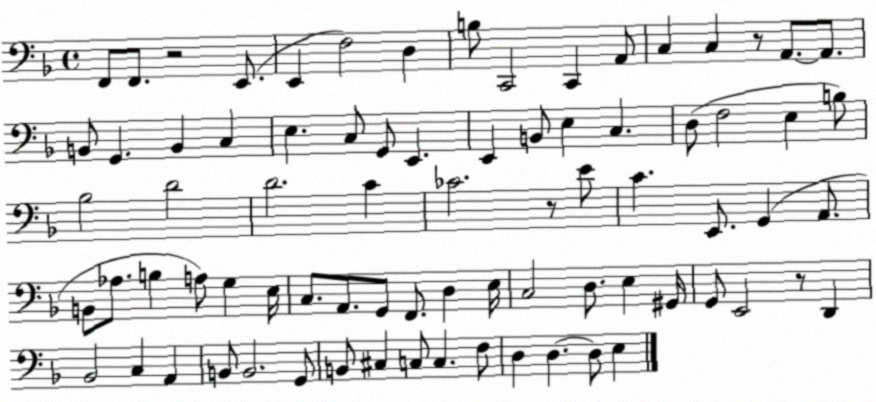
X:1
T:
M:C
L:1/8
K:F clef=bass
F,, F,,3/2 z4 (E,,3/2 | E,,2 F,4) D,2 | =B, C,,4 C,,2 A,, | C,2 C,2 z A,,3/2- A,,3/2 |
=B,, G,,3 =B,,2 C,2 | E,3 C, G,, E,,3 | E,,2 =B,, E,2 C,3 | (D, F,4 E,2 =B,) |
B,4 D4 | D6 C2 | _C6 z E | C3 E,,3/2 (G,,2 A,,3/2 |
=B,, _A,3/2 =B,2 =A,) G,2 E,/2 | C,3/2 A,,3/2 G,, F,,3/2 D,2 E,/2 | C,4 D,3/2 E,2 ^G,,/2 | G,, E,,4 z D,,2 |
B,,4 C,2 A,,2 | =B,, =B,,6 G,, | =B,, ^C,2 =C, =C,3 F, | D,2 D,3- D, E,2 |]